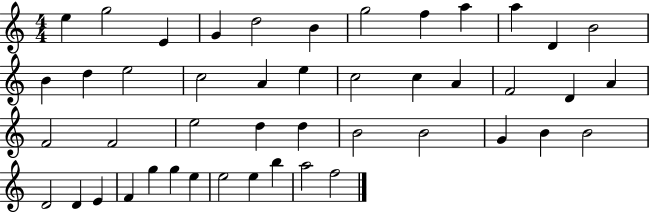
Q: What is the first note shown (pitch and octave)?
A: E5